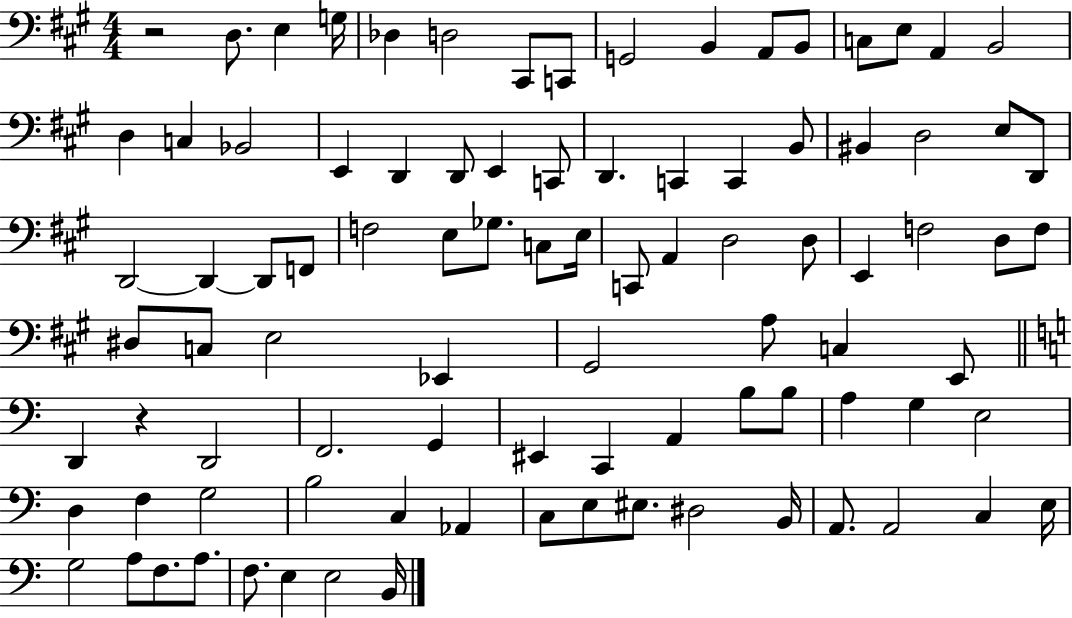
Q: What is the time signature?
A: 4/4